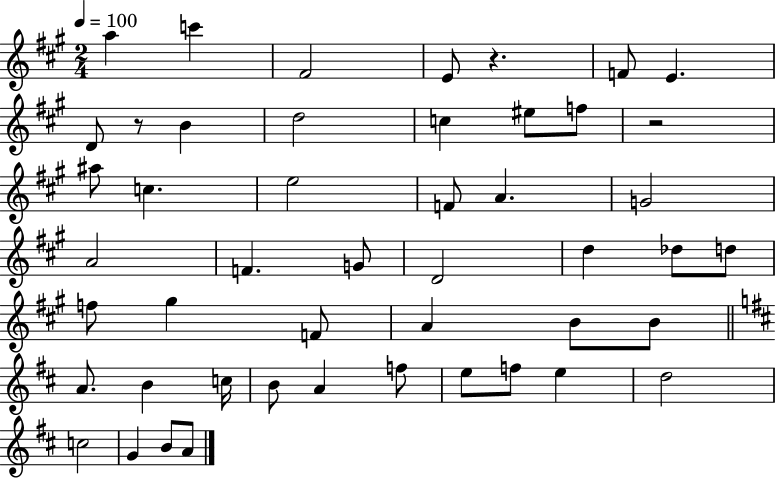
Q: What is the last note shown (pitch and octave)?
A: A4